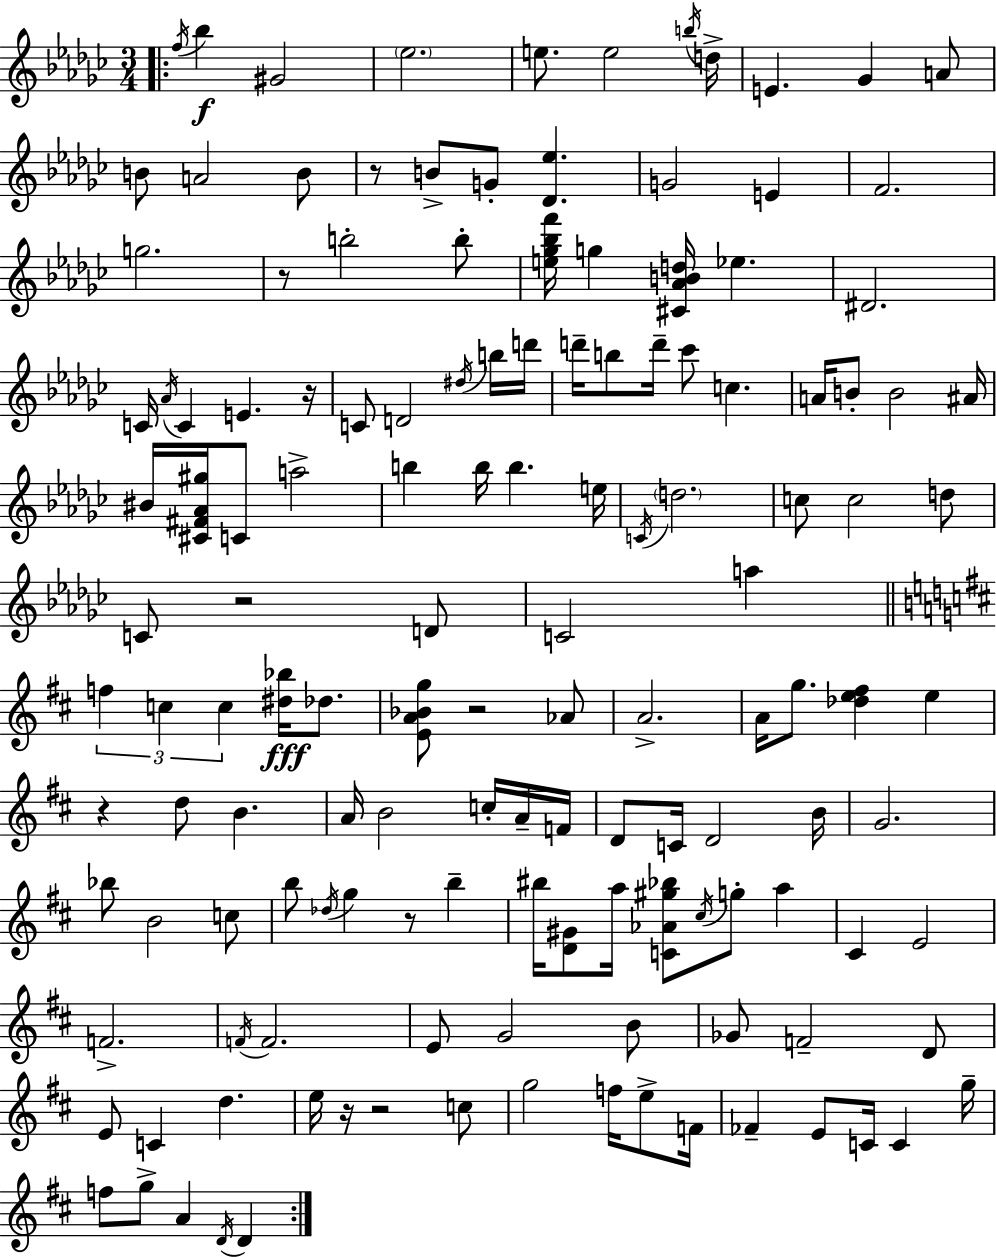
{F5/s} Bb5/q G#4/h Eb5/h. E5/e. E5/h {B5/s} D5/s E4/q. Gb4/q A4/e B4/e A4/h B4/e R/e B4/e G4/e [Db4,Eb5]/q. G4/h E4/q F4/h. G5/h. R/e B5/h B5/e [E5,Gb5,Bb5,F6]/s G5/q [C#4,Ab4,B4,D5]/s Eb5/q. D#4/h. C4/s {Ab4/s} C4/q E4/q. R/s C4/e D4/h {D#5/s} B5/s D6/s D6/s B5/e D6/s Cb6/e C5/q. A4/s B4/e B4/h A#4/s B#4/s [C#4,F#4,Ab4,G#5]/s C4/e A5/h B5/q B5/s B5/q. E5/s {C4/s} D5/h. C5/e C5/h D5/e C4/e R/h D4/e C4/h A5/q 3(F5/q C5/q C5/q) [D#5,Bb5]/s Db5/e. [E4,A4,Bb4,G5]/e R/h Ab4/e A4/h. A4/s G5/e. [Db5,E5,F#5]/q E5/q R/q D5/e B4/q. A4/s B4/h C5/s A4/s F4/s D4/e C4/s D4/h B4/s G4/h. Bb5/e B4/h C5/e B5/e {Db5/s} G5/q R/e B5/q B#5/s [D4,G#4]/e A5/s [C4,Ab4,G#5,Bb5]/e {C#5/s} G5/e A5/q C#4/q E4/h F4/h. {F4/s} F4/h. E4/e G4/h B4/e Gb4/e F4/h D4/e E4/e C4/q D5/q. E5/s R/s R/h C5/e G5/h F5/s E5/e F4/s Fb4/q E4/e C4/s C4/q G5/s F5/e G5/e A4/q {D4/s} D4/q